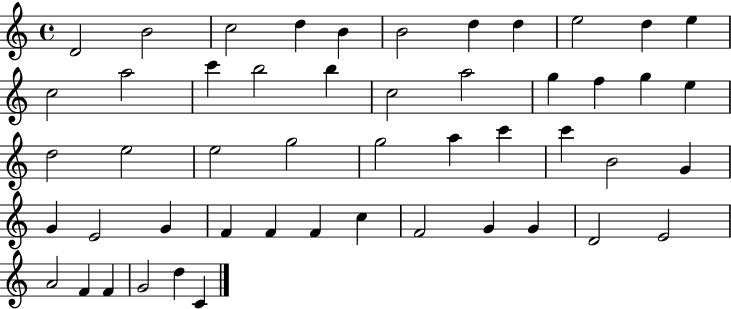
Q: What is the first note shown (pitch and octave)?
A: D4